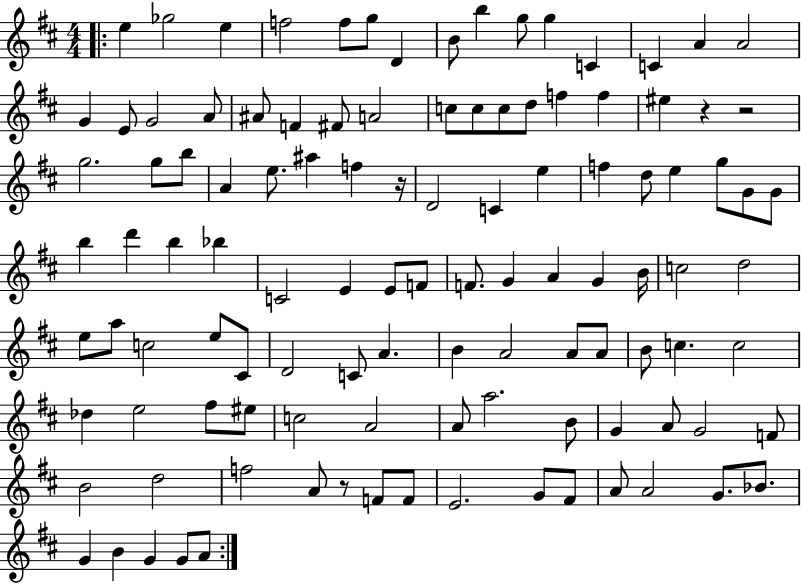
E5/q Gb5/h E5/q F5/h F5/e G5/e D4/q B4/e B5/q G5/e G5/q C4/q C4/q A4/q A4/h G4/q E4/e G4/h A4/e A#4/e F4/q F#4/e A4/h C5/e C5/e C5/e D5/e F5/q F5/q E#5/q R/q R/h G5/h. G5/e B5/e A4/q E5/e. A#5/q F5/q R/s D4/h C4/q E5/q F5/q D5/e E5/q G5/e G4/e G4/e B5/q D6/q B5/q Bb5/q C4/h E4/q E4/e F4/e F4/e. G4/q A4/q G4/q B4/s C5/h D5/h E5/e A5/e C5/h E5/e C#4/e D4/h C4/e A4/q. B4/q A4/h A4/e A4/e B4/e C5/q. C5/h Db5/q E5/h F#5/e E#5/e C5/h A4/h A4/e A5/h. B4/e G4/q A4/e G4/h F4/e B4/h D5/h F5/h A4/e R/e F4/e F4/e E4/h. G4/e F#4/e A4/e A4/h G4/e. Bb4/e. G4/q B4/q G4/q G4/e A4/e